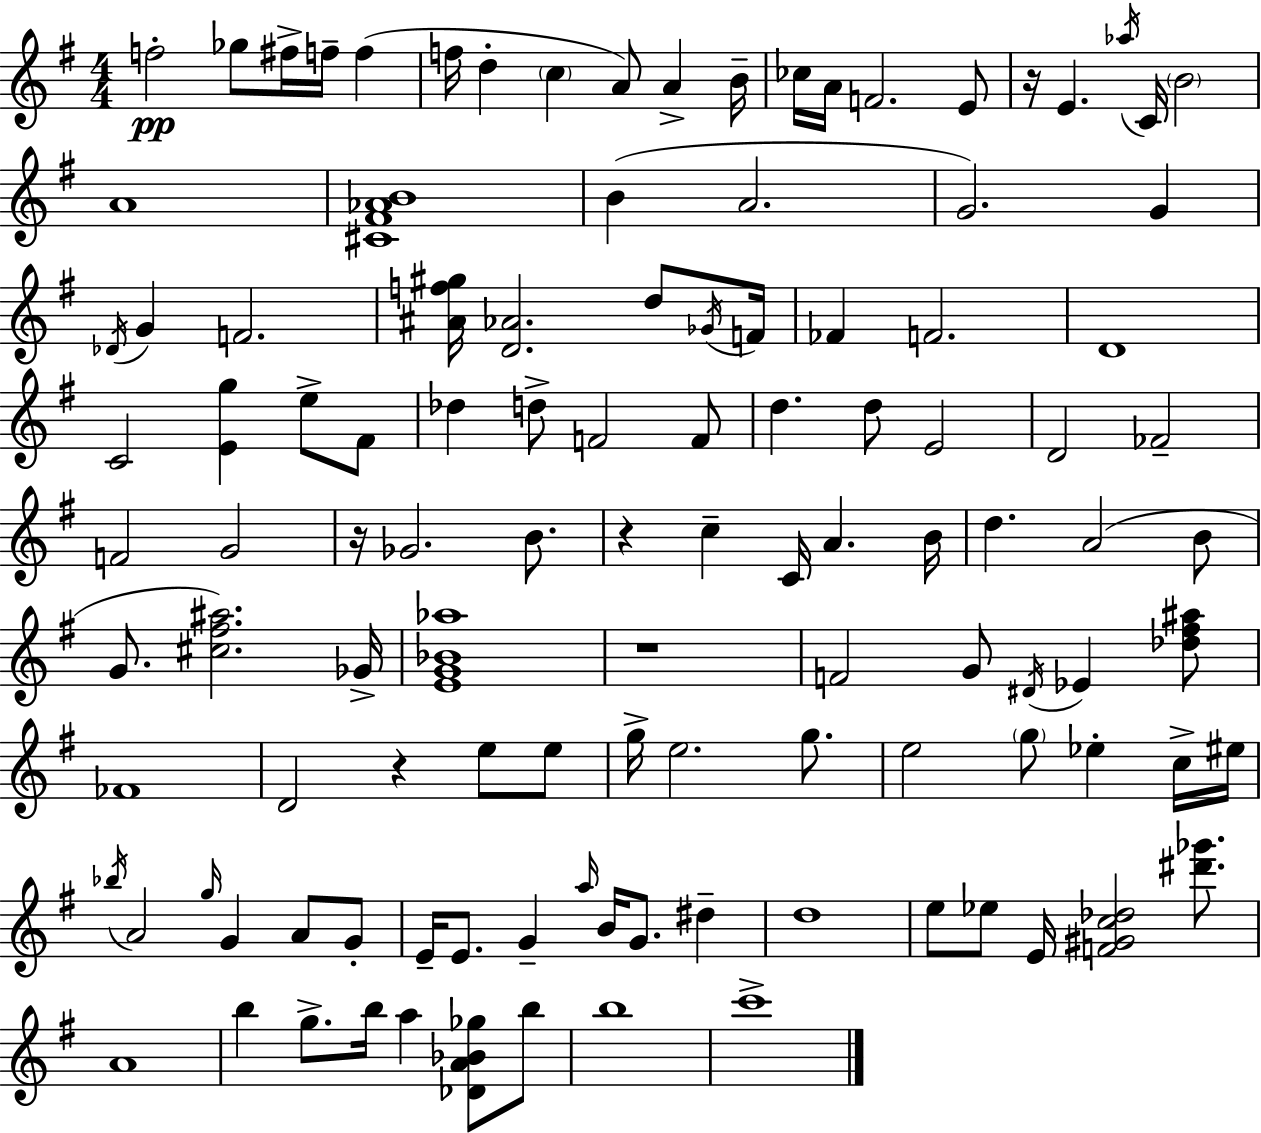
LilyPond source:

{
  \clef treble
  \numericTimeSignature
  \time 4/4
  \key g \major
  f''2-.\pp ges''8 fis''16-> f''16-- f''4( | f''16 d''4-. \parenthesize c''4 a'8) a'4-> b'16-- | ces''16 a'16 f'2. e'8 | r16 e'4. \acciaccatura { aes''16 } c'16 \parenthesize b'2 | \break a'1 | <cis' fis' aes' b'>1 | b'4( a'2. | g'2.) g'4 | \break \acciaccatura { des'16 } g'4 f'2. | <ais' f'' gis''>16 <d' aes'>2. d''8 \acciaccatura { ges'16 } f'16 | fes'4 f'2. | d'1 | \break c'2 <e' g''>4 e''8-> fis'8 | des''4 d''8-> f'2 f'8 | d''4. d''8 e'2 | d'2 fes'2-- | \break f'2 g'2 | r16 ges'2. b'8. | r4 c''4-- c'16 a'4. b'16 | d''4. a'2( b'8 | \break g'8. <cis'' fis'' ais''>2.) ges'16-> | <e' g' bes' aes''>1 | r1 | f'2 g'8 \acciaccatura { dis'16 } ees'4 <des'' fis'' ais''>8 | \break fes'1 | d'2 r4 e''8 e''8 | g''16-> e''2. g''8. | e''2 \parenthesize g''8 ees''4-. c''16-> eis''16 | \break \acciaccatura { bes''16 } a'2 \grace { g''16 } g'4 a'8 g'8-. | e'16-- e'8. g'4-- \grace { a''16 } b'16 g'8. dis''4-- | d''1 | e''8 ees''8 e'16 <f' gis' c'' des''>2 <dis''' ges'''>8. | \break a'1 | b''4 g''8.-> b''16 a''4 <des' a' bes' ges''>8 b''8 | b''1 | c'''1-> | \break \bar "|."
}